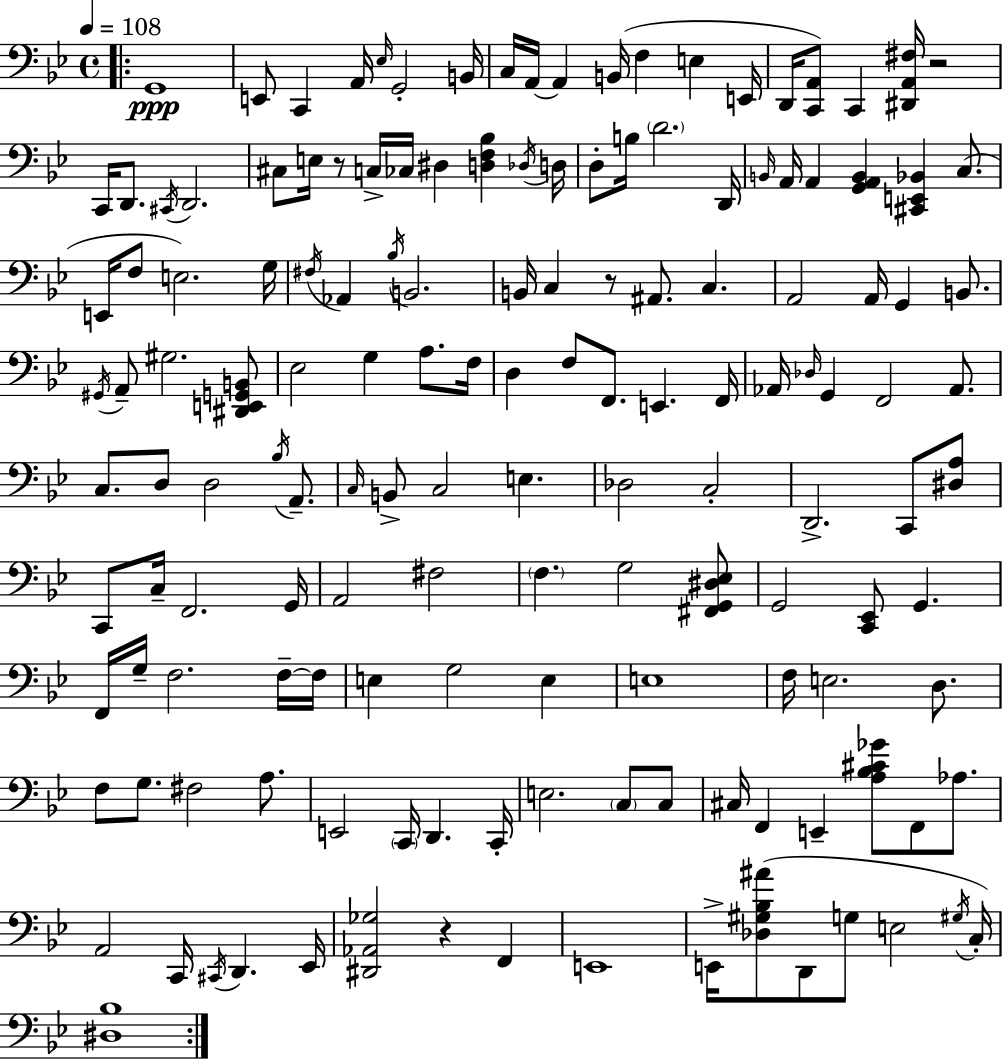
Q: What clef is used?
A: bass